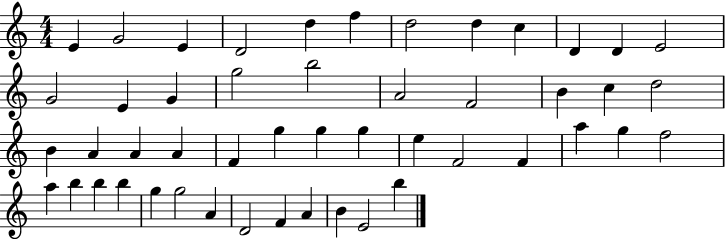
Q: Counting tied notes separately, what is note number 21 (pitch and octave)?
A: C5